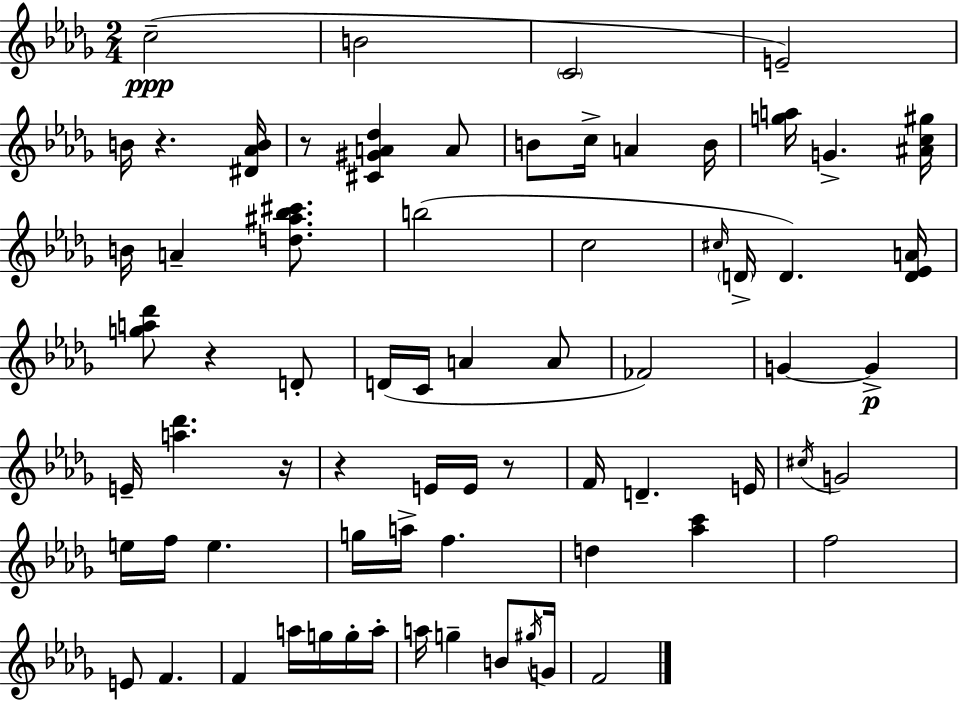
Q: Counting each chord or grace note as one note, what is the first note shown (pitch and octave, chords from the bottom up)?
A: C5